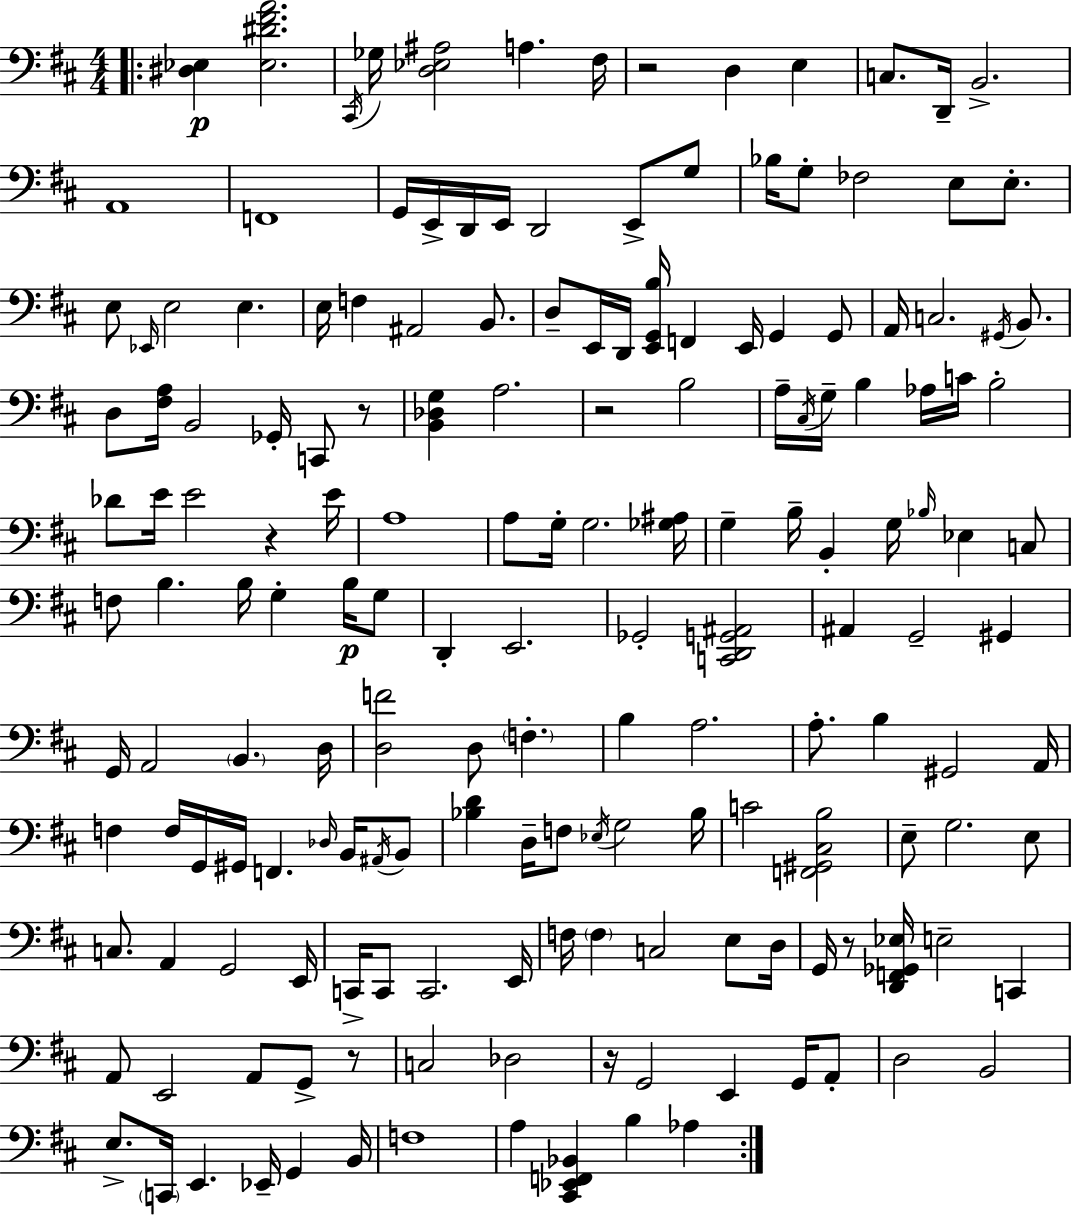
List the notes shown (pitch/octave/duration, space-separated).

[D#3,Eb3]/q [Eb3,D#4,F#4,A4]/h. {C#2/s} Gb3/s [D3,Eb3,A#3]/h A3/q. F#3/s R/h D3/q E3/q C3/e. D2/s B2/h. A2/w F2/w G2/s E2/s D2/s E2/s D2/h E2/e G3/e Bb3/s G3/e Fb3/h E3/e E3/e. E3/e {Eb2/s} E3/h E3/q. E3/s F3/q A#2/h B2/e. D3/e E2/s D2/s [E2,G2,B3]/s F2/q E2/s G2/q G2/e A2/s C3/h. {G#2/s} B2/e. D3/e [F#3,A3]/s B2/h Gb2/s C2/e R/e [B2,Db3,G3]/q A3/h. R/h B3/h A3/s {C#3/s} G3/s B3/q Ab3/s C4/s B3/h Db4/e E4/s E4/h R/q E4/s A3/w A3/e G3/s G3/h. [Gb3,A#3]/s G3/q B3/s B2/q G3/s {Bb3/s} Eb3/q C3/e F3/e B3/q. B3/s G3/q B3/s G3/e D2/q E2/h. Gb2/h [C2,D2,G2,A#2]/h A#2/q G2/h G#2/q G2/s A2/h B2/q. D3/s [D3,F4]/h D3/e F3/q. B3/q A3/h. A3/e. B3/q G#2/h A2/s F3/q F3/s G2/s G#2/s F2/q. {Db3/s} B2/s {A#2/s} B2/e [Bb3,D4]/q D3/s F3/e {Eb3/s} G3/h Bb3/s C4/h [F2,G#2,C#3,B3]/h E3/e G3/h. E3/e C3/e. A2/q G2/h E2/s C2/s C2/e C2/h. E2/s F3/s F3/q C3/h E3/e D3/s G2/s R/e [D2,F2,Gb2,Eb3]/s E3/h C2/q A2/e E2/h A2/e G2/e R/e C3/h Db3/h R/s G2/h E2/q G2/s A2/e D3/h B2/h E3/e. C2/s E2/q. Eb2/s G2/q B2/s F3/w A3/q [C#2,Eb2,F2,Bb2]/q B3/q Ab3/q